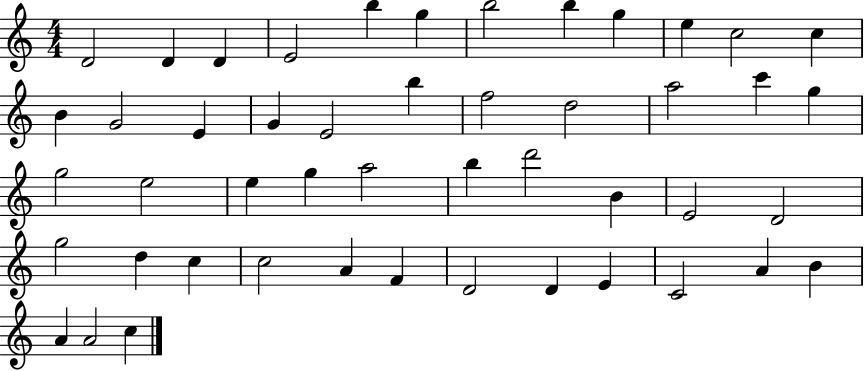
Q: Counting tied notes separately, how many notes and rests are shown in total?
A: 48